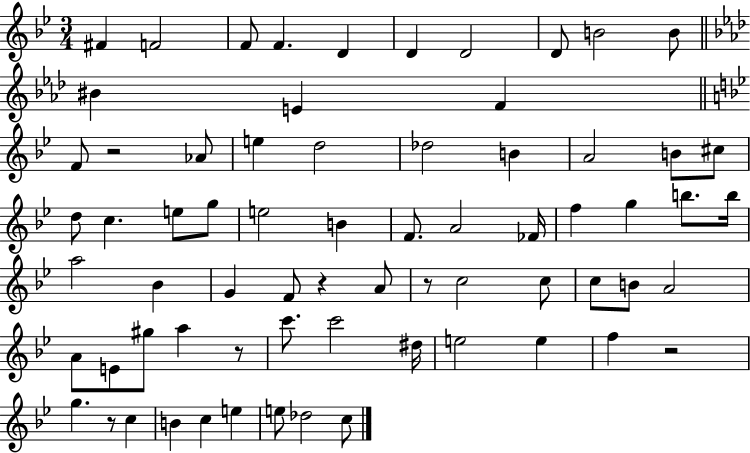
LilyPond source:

{
  \clef treble
  \numericTimeSignature
  \time 3/4
  \key bes \major
  fis'4 f'2 | f'8 f'4. d'4 | d'4 d'2 | d'8 b'2 b'8 | \break \bar "||" \break \key aes \major bis'4 e'4 f'4 | \bar "||" \break \key bes \major f'8 r2 aes'8 | e''4 d''2 | des''2 b'4 | a'2 b'8 cis''8 | \break d''8 c''4. e''8 g''8 | e''2 b'4 | f'8. a'2 fes'16 | f''4 g''4 b''8. b''16 | \break a''2 bes'4 | g'4 f'8 r4 a'8 | r8 c''2 c''8 | c''8 b'8 a'2 | \break a'8 e'8 gis''8 a''4 r8 | c'''8. c'''2 dis''16 | e''2 e''4 | f''4 r2 | \break g''4. r8 c''4 | b'4 c''4 e''4 | e''8 des''2 c''8 | \bar "|."
}